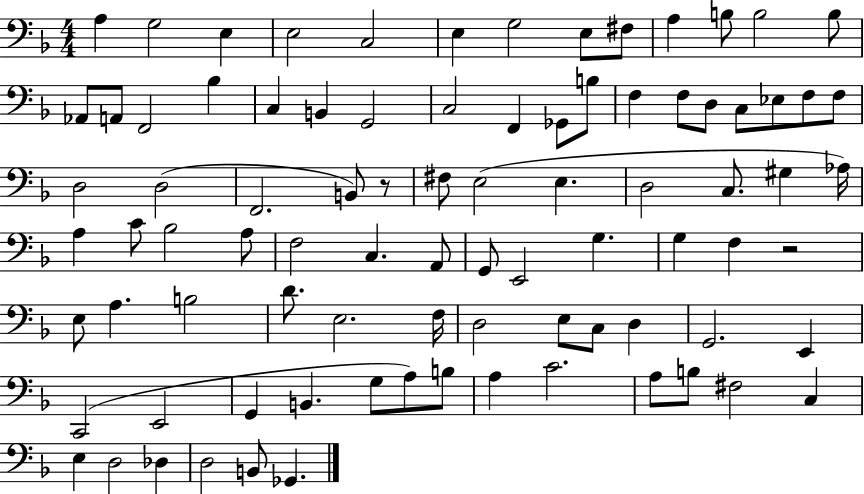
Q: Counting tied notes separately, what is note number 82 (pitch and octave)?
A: Db3